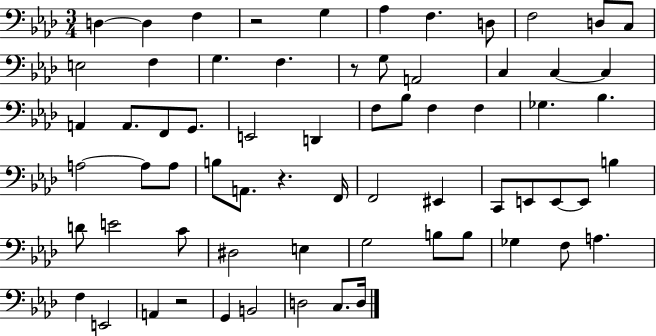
{
  \clef bass
  \numericTimeSignature
  \time 3/4
  \key aes \major
  d4~ d4 f4 | r2 g4 | aes4 f4. d8 | f2 d8 c8 | \break e2 f4 | g4. f4. | r8 g8 a,2 | c4 c4~ c4 | \break a,4 a,8. f,8 g,8. | e,2 d,4 | f8 bes8 f4 f4 | ges4. bes4. | \break a2~ a8 a8 | b8 a,8. r4. f,16 | f,2 eis,4 | c,8 e,8 e,8~ e,8 b4 | \break d'8 e'2 c'8 | dis2 e4 | g2 b8 b8 | ges4 f8 a4. | \break f4 e,2 | a,4 r2 | g,4 b,2 | d2 c8. d16 | \break \bar "|."
}